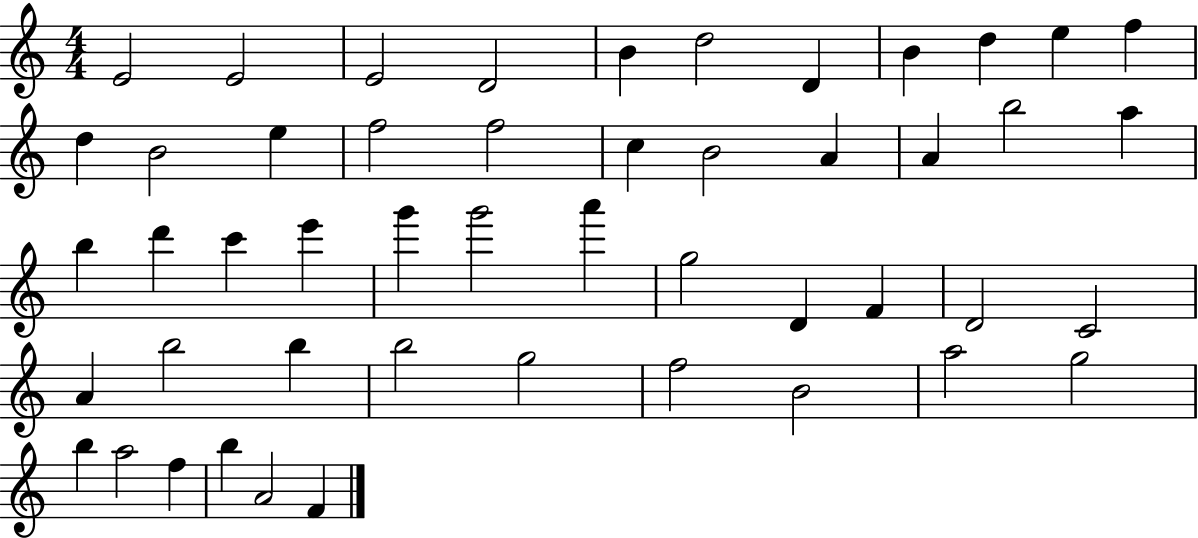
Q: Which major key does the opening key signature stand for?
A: C major